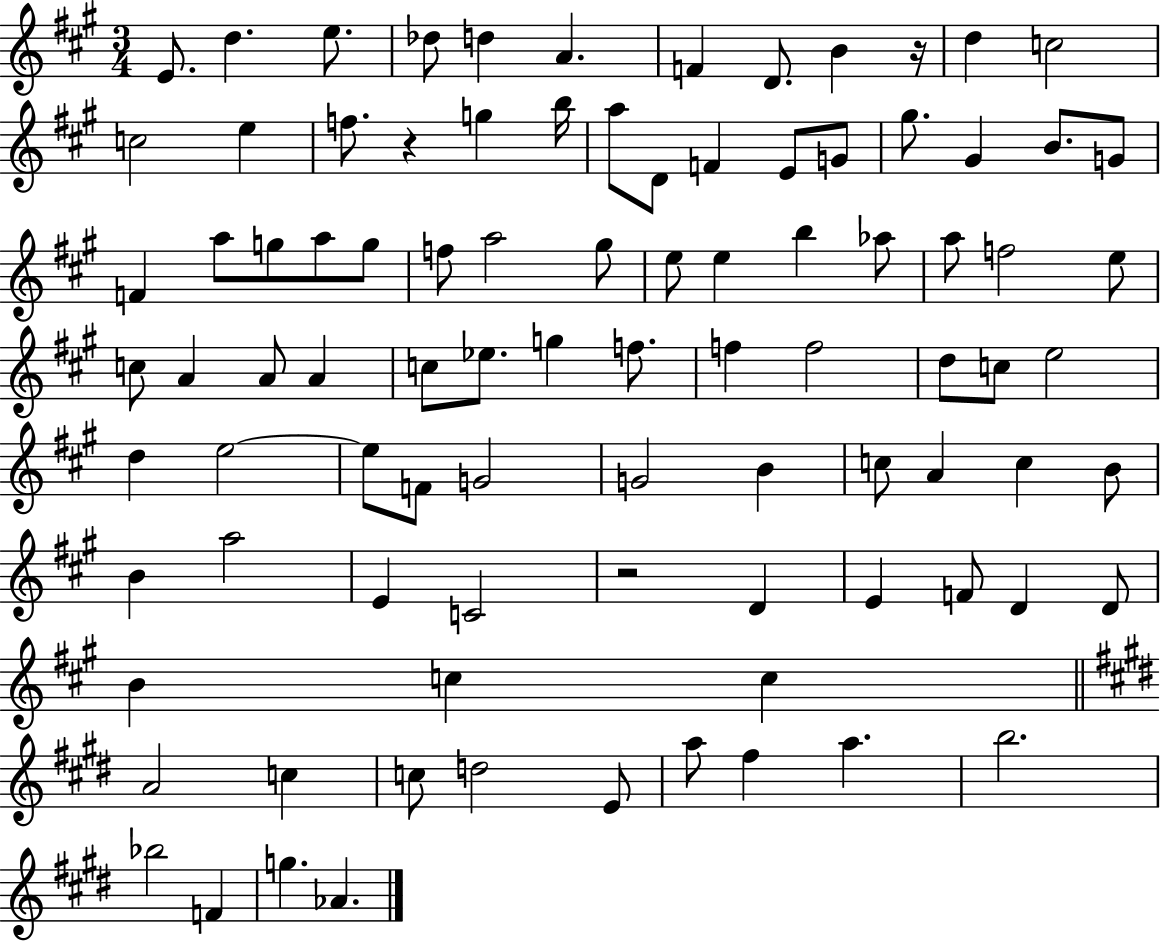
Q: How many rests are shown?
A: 3